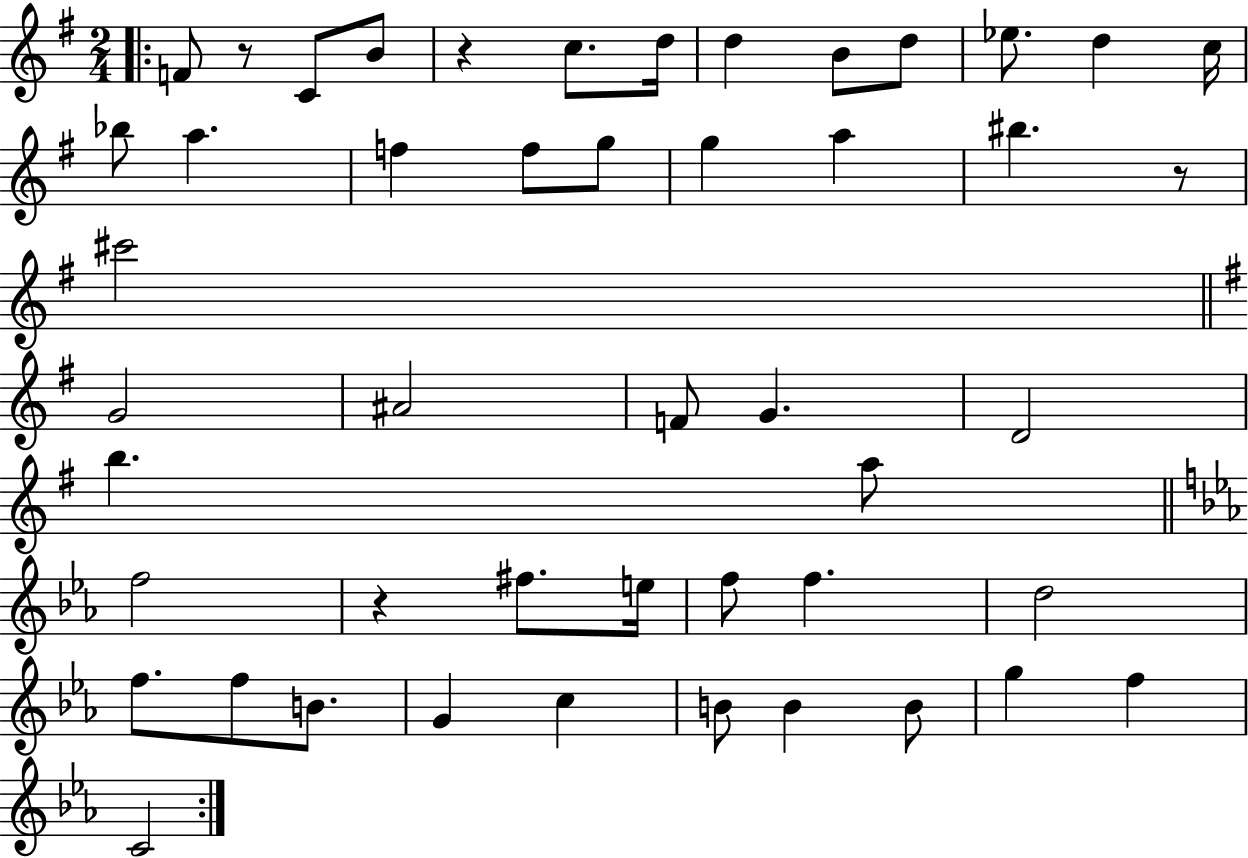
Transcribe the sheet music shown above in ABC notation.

X:1
T:
M:2/4
L:1/8
K:G
|: =F z C B | z2 c3/2 d/2 | d2 B d | _e3/2 d2 c/2 |
_b a3 | =f2 =f g | g2 a2 | ^b3 z |
^c'4 ||
K:Em
G4 | ^A4 | =F G3 | D4 |
b3 a ||
K:Cm
f4 | z2 ^f3/2 =e/2 | f f3 | d4 |
f3/2 f =B3/2 | G2 c2 | =B =B2 =B | g2 f2 |
C4 :|